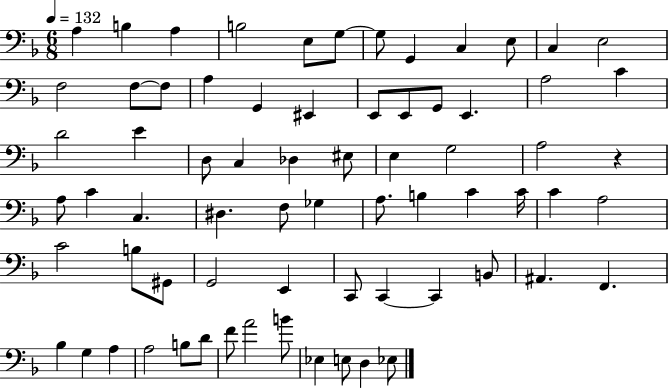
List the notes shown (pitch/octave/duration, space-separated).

A3/q B3/q A3/q B3/h E3/e G3/e G3/e G2/q C3/q E3/e C3/q E3/h F3/h F3/e F3/e A3/q G2/q E#2/q E2/e E2/e G2/e E2/q. A3/h C4/q D4/h E4/q D3/e C3/q Db3/q E#3/e E3/q G3/h A3/h R/q A3/e C4/q C3/q. D#3/q. F3/e Gb3/q A3/e. B3/q C4/q C4/s C4/q A3/h C4/h B3/e G#2/e G2/h E2/q C2/e C2/q C2/q B2/e A#2/q. F2/q. Bb3/q G3/q A3/q A3/h B3/e D4/e F4/e A4/h B4/e Eb3/q E3/e D3/q Eb3/e